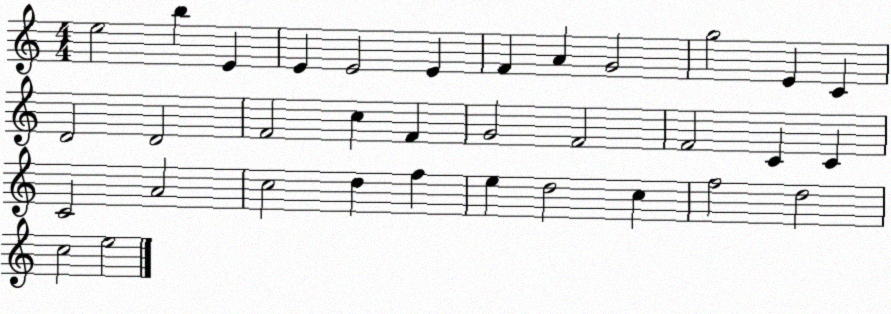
X:1
T:
M:4/4
L:1/8
K:C
e4 b2 E2 | E2 E4 E2 | F2 A2 G4 | g4 E2 C2 |
D4 D4 | F4 c2 F2 | G4 F4 | F4 C2 C2 |
C4 A4 | c4 d2 f2 | e2 d4 c2 | f4 d4 |
c4 e4 |]